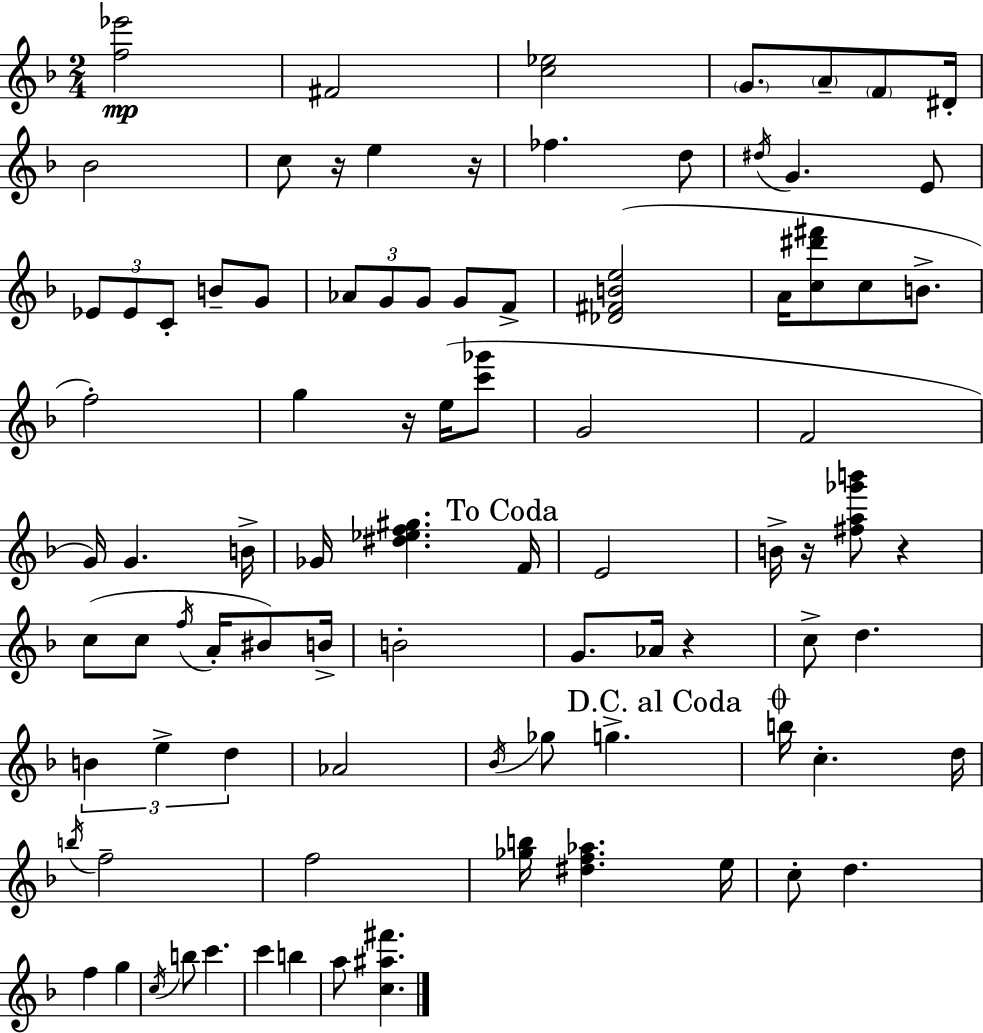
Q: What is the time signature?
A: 2/4